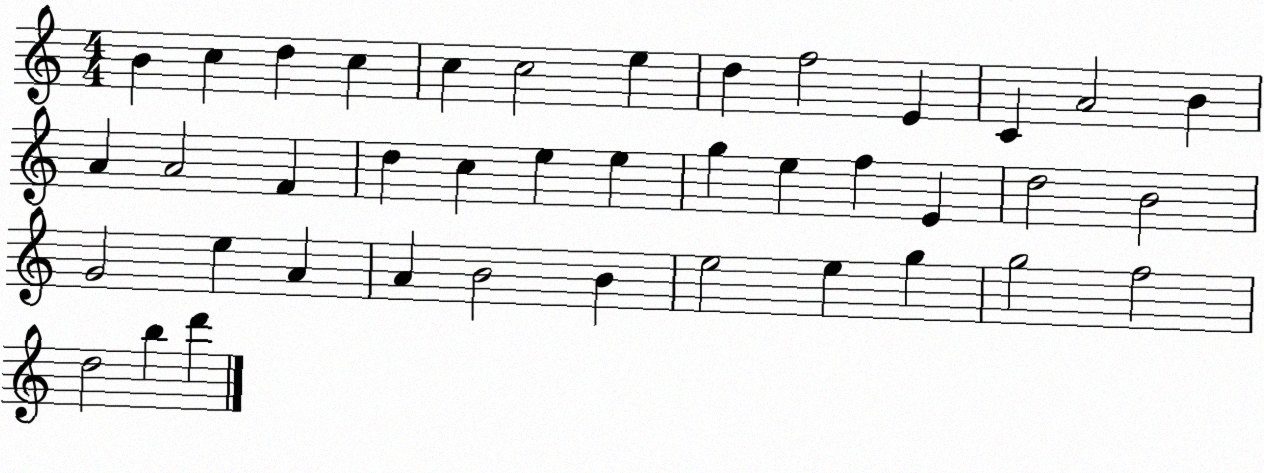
X:1
T:
M:4/4
L:1/8
K:C
B2 c2 d2 c2 | c2 c4 e2 | d2 f4 E2 | C2 A4 B2 |
A2 A4 F2 | d2 c2 e2 e2 | g2 e2 f2 E2 | d4 B4 |
G4 e2 A2 | A2 B4 B2 | e4 e2 g2 | g4 f4 |
d4 b2 d'2 |]